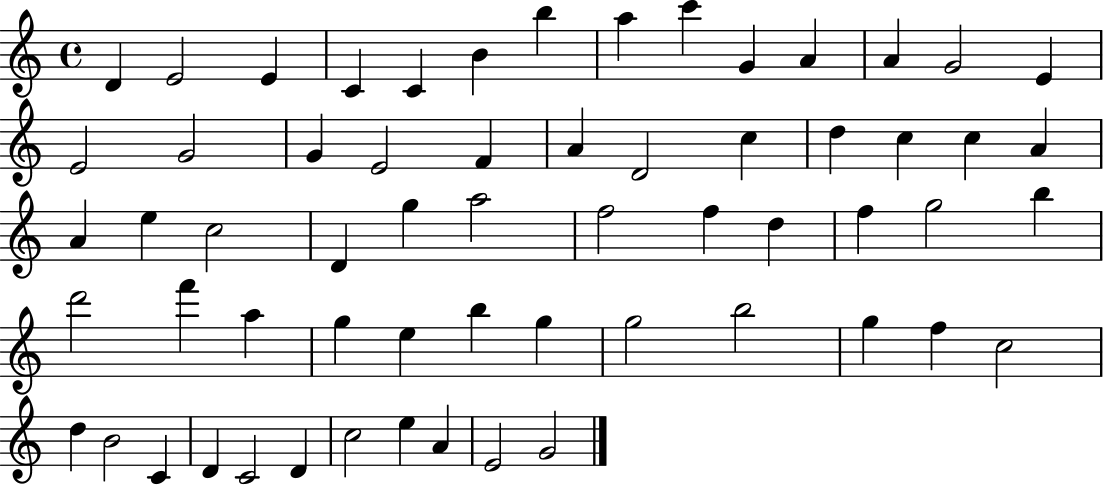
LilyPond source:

{
  \clef treble
  \time 4/4
  \defaultTimeSignature
  \key c \major
  d'4 e'2 e'4 | c'4 c'4 b'4 b''4 | a''4 c'''4 g'4 a'4 | a'4 g'2 e'4 | \break e'2 g'2 | g'4 e'2 f'4 | a'4 d'2 c''4 | d''4 c''4 c''4 a'4 | \break a'4 e''4 c''2 | d'4 g''4 a''2 | f''2 f''4 d''4 | f''4 g''2 b''4 | \break d'''2 f'''4 a''4 | g''4 e''4 b''4 g''4 | g''2 b''2 | g''4 f''4 c''2 | \break d''4 b'2 c'4 | d'4 c'2 d'4 | c''2 e''4 a'4 | e'2 g'2 | \break \bar "|."
}